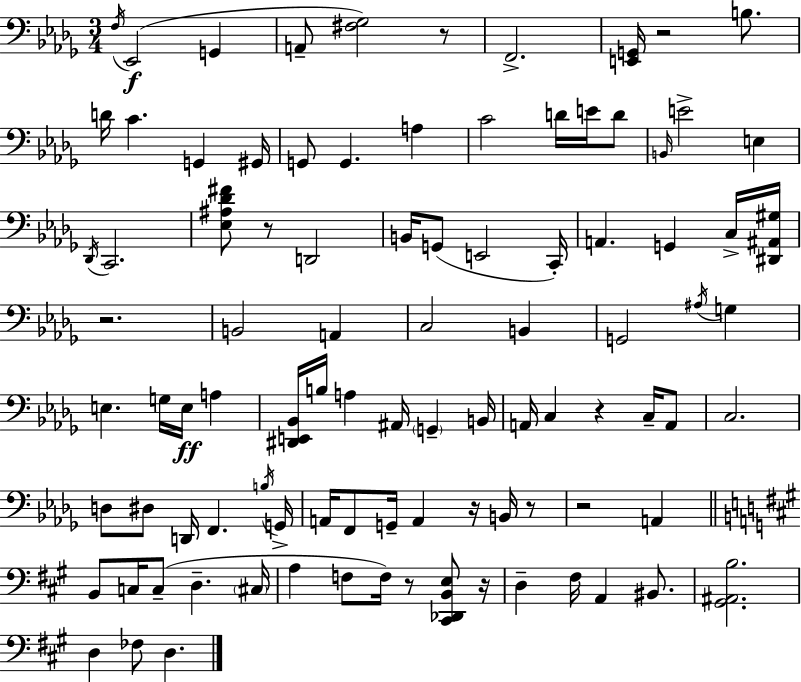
{F3/s} Eb2/h G2/q A2/e [F#3,Gb3]/h R/e F2/h. [E2,G2]/s R/h B3/e. D4/s C4/q. G2/q G#2/s G2/e G2/q. A3/q C4/h D4/s E4/s D4/e {B2/s} E4/h E3/q {Db2/s} C2/h. [Eb3,A#3,Db4,F#4]/e R/e D2/h B2/s G2/e E2/h C2/s A2/q. G2/q C3/s [D#2,A#2,G#3]/s R/h. B2/h A2/q C3/h B2/q G2/h {A#3/s} G3/q E3/q. G3/s E3/s A3/q [D#2,E2,Bb2]/s B3/s A3/q A#2/s G2/q B2/s A2/s C3/q R/q C3/s A2/e C3/h. D3/e D#3/e D2/s F2/q. {B3/s} G2/s A2/s F2/e G2/s A2/q R/s B2/s R/e R/h A2/q B2/e C3/s C3/e D3/q. C#3/s A3/q F3/e F3/s R/e [C#2,Db2,B2,E3]/e R/s D3/q F#3/s A2/q B#2/e. [G#2,A#2,B3]/h. D3/q Fb3/e D3/q.